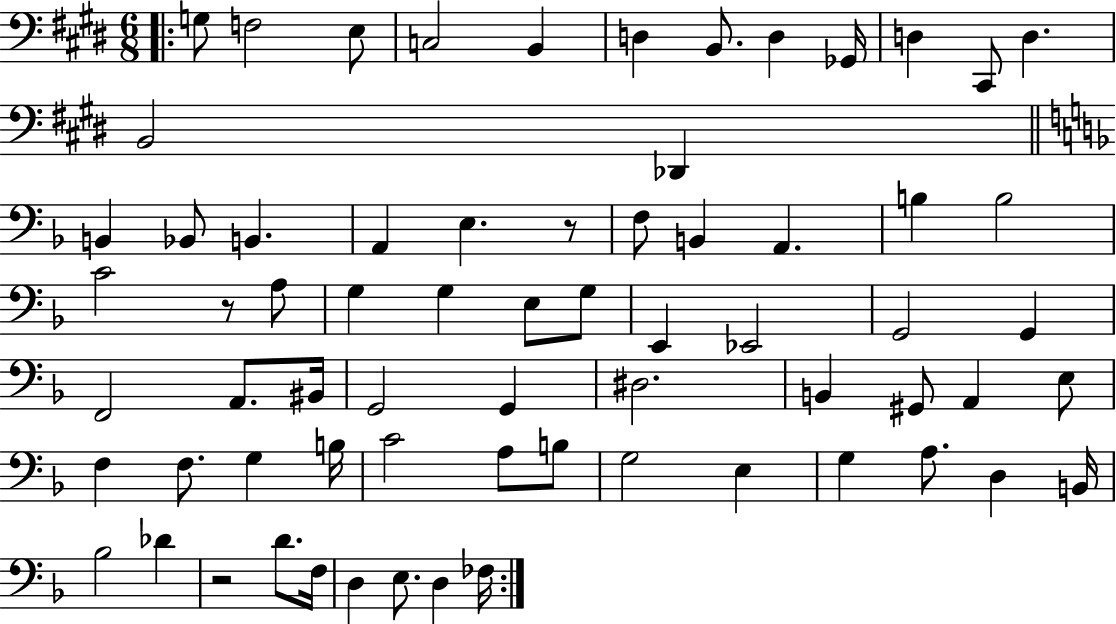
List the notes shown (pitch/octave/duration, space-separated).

G3/e F3/h E3/e C3/h B2/q D3/q B2/e. D3/q Gb2/s D3/q C#2/e D3/q. B2/h Db2/q B2/q Bb2/e B2/q. A2/q E3/q. R/e F3/e B2/q A2/q. B3/q B3/h C4/h R/e A3/e G3/q G3/q E3/e G3/e E2/q Eb2/h G2/h G2/q F2/h A2/e. B#2/s G2/h G2/q D#3/h. B2/q G#2/e A2/q E3/e F3/q F3/e. G3/q B3/s C4/h A3/e B3/e G3/h E3/q G3/q A3/e. D3/q B2/s Bb3/h Db4/q R/h D4/e. F3/s D3/q E3/e. D3/q Fb3/s